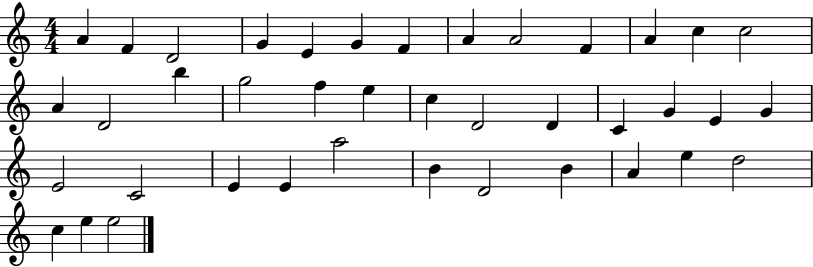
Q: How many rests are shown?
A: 0